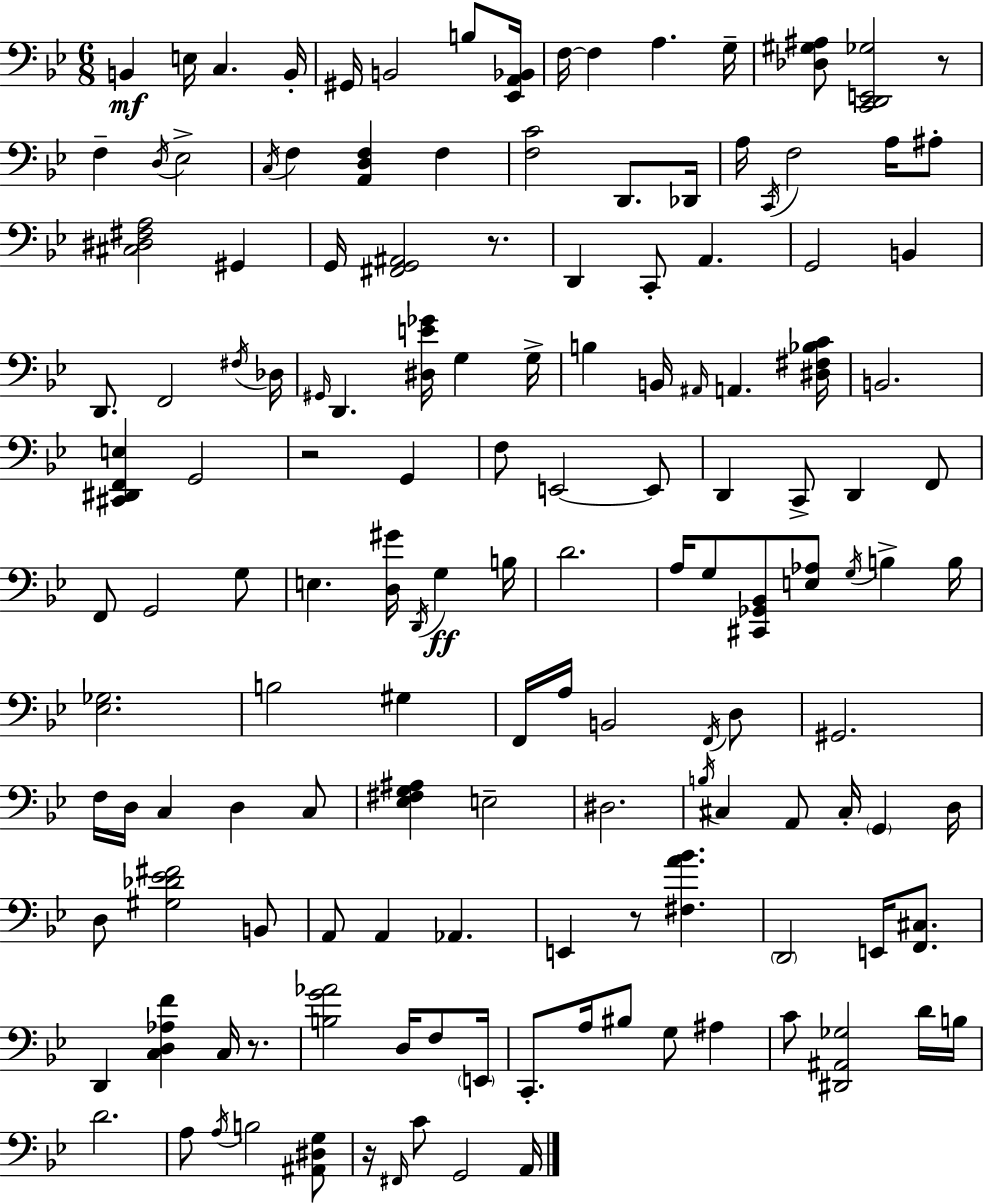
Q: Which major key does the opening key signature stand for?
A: Bb major